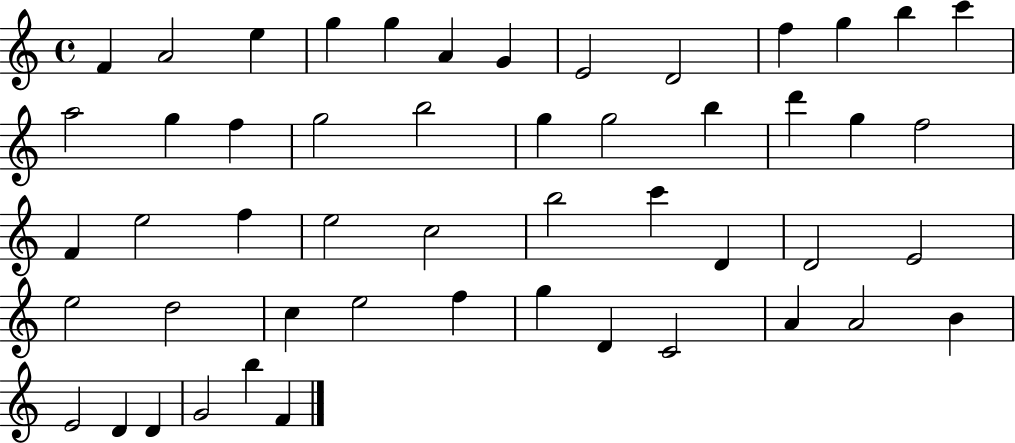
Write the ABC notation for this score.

X:1
T:
M:C
L:1/8
K:C
F2 A4 e2 | g2 g2 A2 G2 | E4 D4 | f2 g2 b2 c'2 |
a4 g2 f2 | g4 b4 | g2 g4 b2 | d'2 g2 f4 |
F2 e4 f2 | e4 c4 | b4 c'2 D2 | D4 E4 |
e4 d4 | c2 e4 f2 | g2 D2 C4 | A2 A4 B2 |
E4 D2 D2 | G4 b2 F2 |]